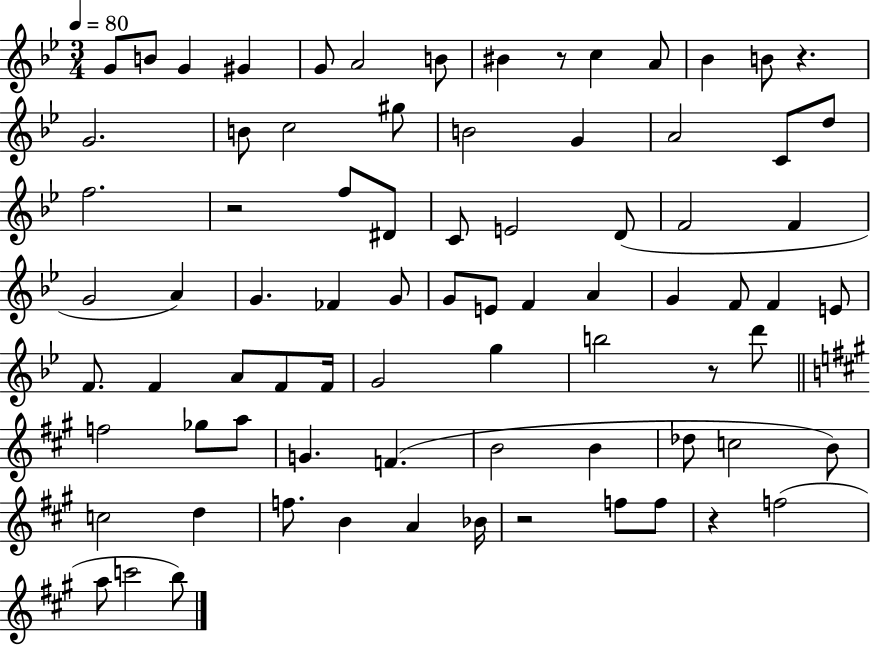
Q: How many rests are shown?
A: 6